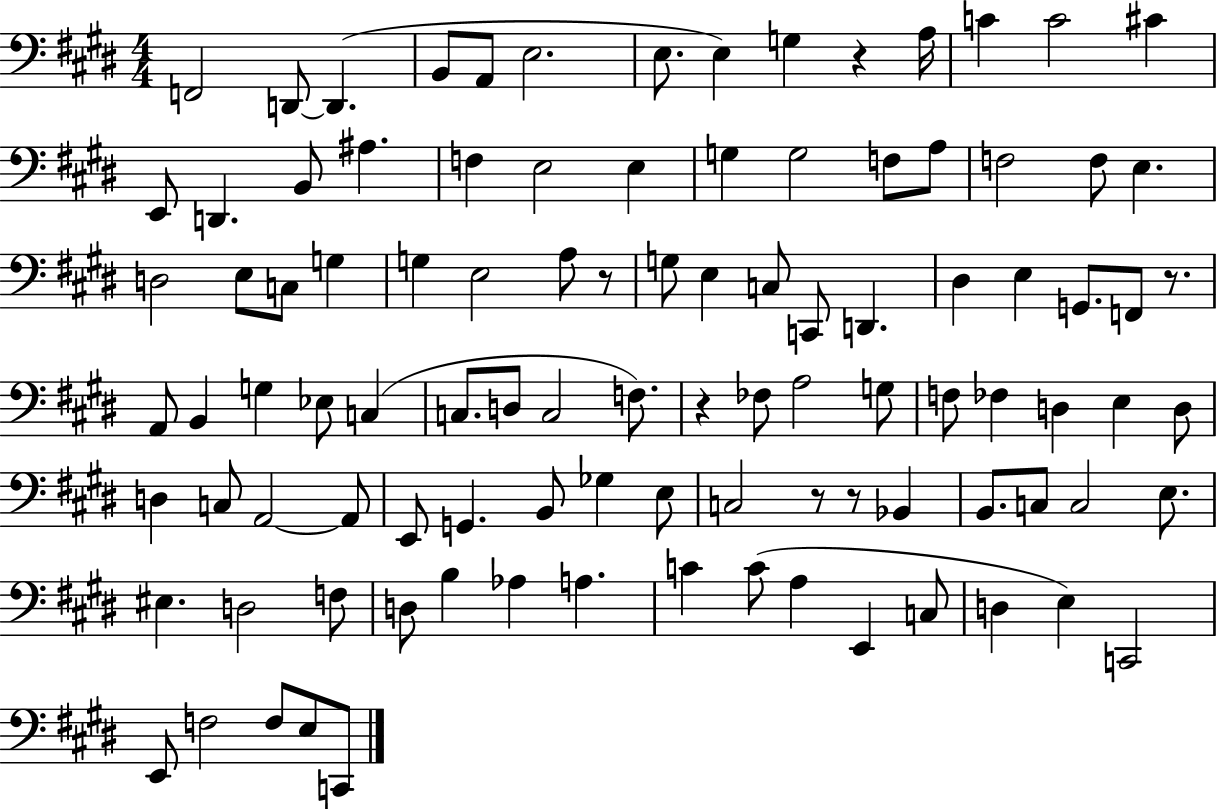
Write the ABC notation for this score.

X:1
T:
M:4/4
L:1/8
K:E clef=bass
=F,,4 =D,,- (=D,,3 | B,, A,, E,6 | E,3/2 E,2) =G,2 z2 A,/2 | =C2 =C4 ^C2 |
E,, =D,,3 B,, ^A,3 | =F,2 E,4 E,2 | =G,2 =G,4 =F, A, | =F,4 =F, E,3 |
=D,4 E, =C, =G,2 | =G,2 E,4 A, z | =G, E,2 =C, =C,, =D,,3 | D,2 E,2 =G,,3/2 =F,, z3/2 |
A,, B,,2 =G,2 _E, (=C,2 | =C,3/2 =D, =C,4 =F,3/2) | z2 _F, A,4 =G, | =F, _F,2 =D,2 E,2 =D, |
=D,2 =C, A,,4- A,, | E,, =G,,3 B,, _G,2 E, | =C,4 z z _B,,2 | B,,3/2 =C, =C,4 E,3/2 |
^E,3 =D,4 =F, | =D, B,2 _A,2 =A,3 | =C2 (=C A,2 E,,2 =C, | =D,2 E,2) =C,,4 |
E,, =F,4 =F, E, =C,, |]